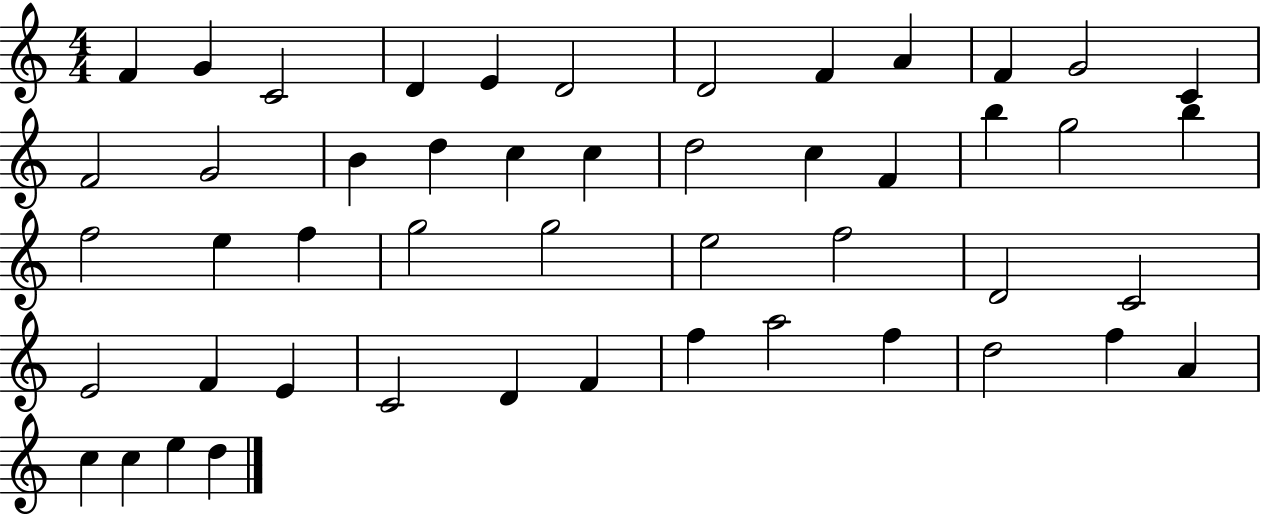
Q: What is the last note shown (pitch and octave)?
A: D5